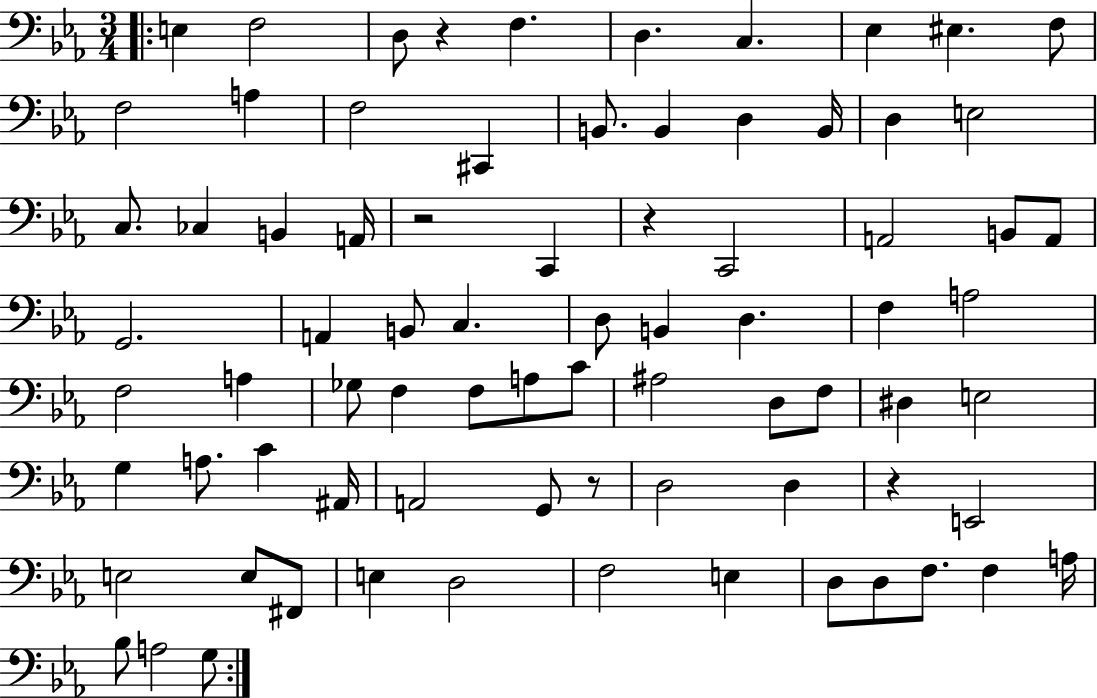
X:1
T:
M:3/4
L:1/8
K:Eb clef=bass
|: =E,2 F,4 | D, z2 F,3 | D,3 C,3 | E,2 ^E,3 F, |
F,4 =A,2 | F,4 ^C,,2 | =B,,3/2 =B,,2 D,2 =B,,/2 | D,2 =E,4 |
C,3/2 _C,2 =B,,2 =A,,/2 | z4 C,,2 | z2 C,,4 | =A,,4 =B,, =A,, |
G,,6 | =A,,2 =B,, C,3 | D, =B,,2 D,3 | F,2 =A,4 |
F,4 =A,2 | _G, F,2 F, =A, C | ^A,4 D, F, | ^D,2 =E,4 |
G,2 =A,3/2 C2 ^A,,/2 | =A,,4 G,, z | D,4 D,2 | z2 =E,,4 |
=E,4 =E, ^F,, | =E,2 D,4 | F,4 =E,2 | D, D, F,3/2 F,2 =A,/2 |
B, =A,4 G, :|